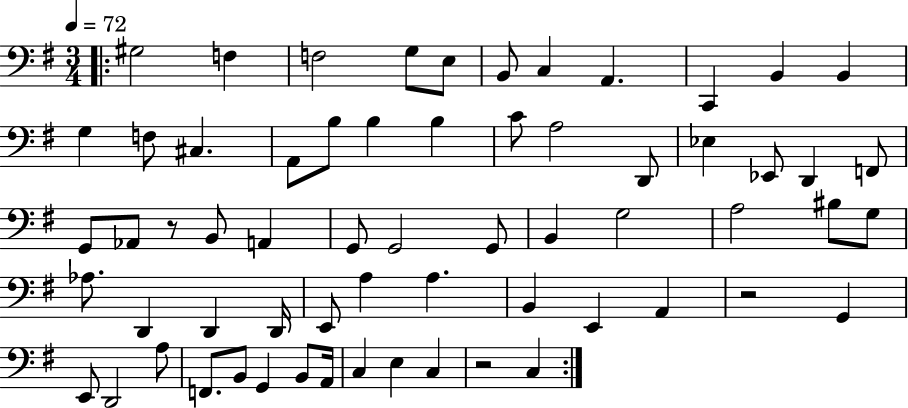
{
  \clef bass
  \numericTimeSignature
  \time 3/4
  \key g \major
  \tempo 4 = 72
  \repeat volta 2 { \bar ".|:" gis2 f4 | f2 g8 e8 | b,8 c4 a,4. | c,4 b,4 b,4 | \break g4 f8 cis4. | a,8 b8 b4 b4 | c'8 a2 d,8 | ees4 ees,8 d,4 f,8 | \break g,8 aes,8 r8 b,8 a,4 | g,8 g,2 g,8 | b,4 g2 | a2 bis8 g8 | \break aes8. d,4 d,4 d,16 | e,8 a4 a4. | b,4 e,4 a,4 | r2 g,4 | \break e,8 d,2 a8 | f,8. b,8 g,4 b,8 a,16 | c4 e4 c4 | r2 c4 | \break }
}